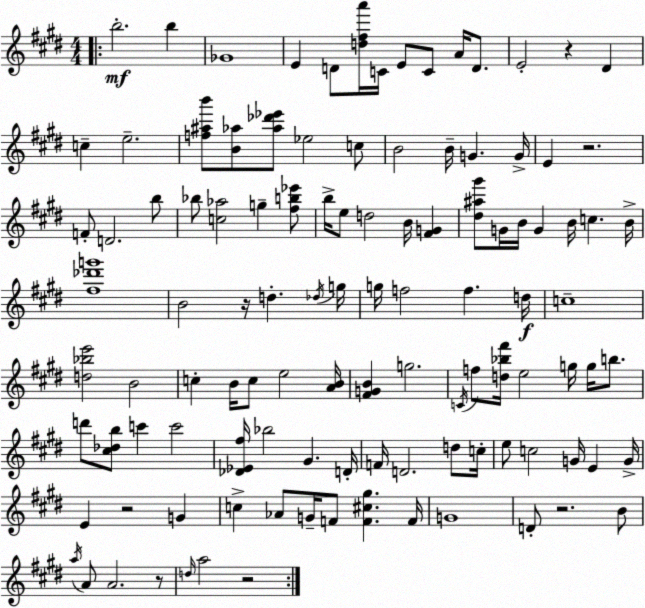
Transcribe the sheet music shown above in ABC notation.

X:1
T:
M:4/4
L:1/8
K:E
|: !mf!.b6 b2 | _G8 | E2 =D [=dfa']/2 =C/2 E =C A/2 =D3/2 | .E4 z2 D2 |
!tenuto!=c2 !tenuto!e6 | [=f^ab'] [B_a] [_a_d'_e'] _e4 =c | B4 !tenuto!B/2 =G3 !accent!=G/2 | E2 z6 |
.=F =D6 b | _b [=c_a]4 !tenuto!=g2 [f=b_e'] | !accent!b/2 e =d4 B/2 [F=G]2 | [d^ag'] =G/2 B/2 =G2 B/2 =c3 !accent!B/2 |
[f_d'=g']8 | B4 z/2 .=d3 {/_d/2} =g/2 | =g/2 =f4 =f3 !f!=d/2 | !tenuto!=c8 |
[=d_be']4 =B4 | .=c2 B/2 =c e4 [AB]/2 | [F=GB]2 =g6 | {/=C/2} =f [=d_b^f']/2 e4 =g/2 =g/2 =b3/2 |
=d' [c_db] =c'2 =c'4 | [_D_Ef]/2 _b4 G3 .=D/2 | =F/2 =D6 =d .=c/2 | e =c4 =G/2 E2 !accent!=G/2 |
E2 z4 =G2 | !accent!=c2 _A !tenuto!=G/2 =F [=F^c^g]3 =F/2 | =G8 | .=D z6 B |
{/a/2} A A6 z | {=d/2} a4 z4 :|